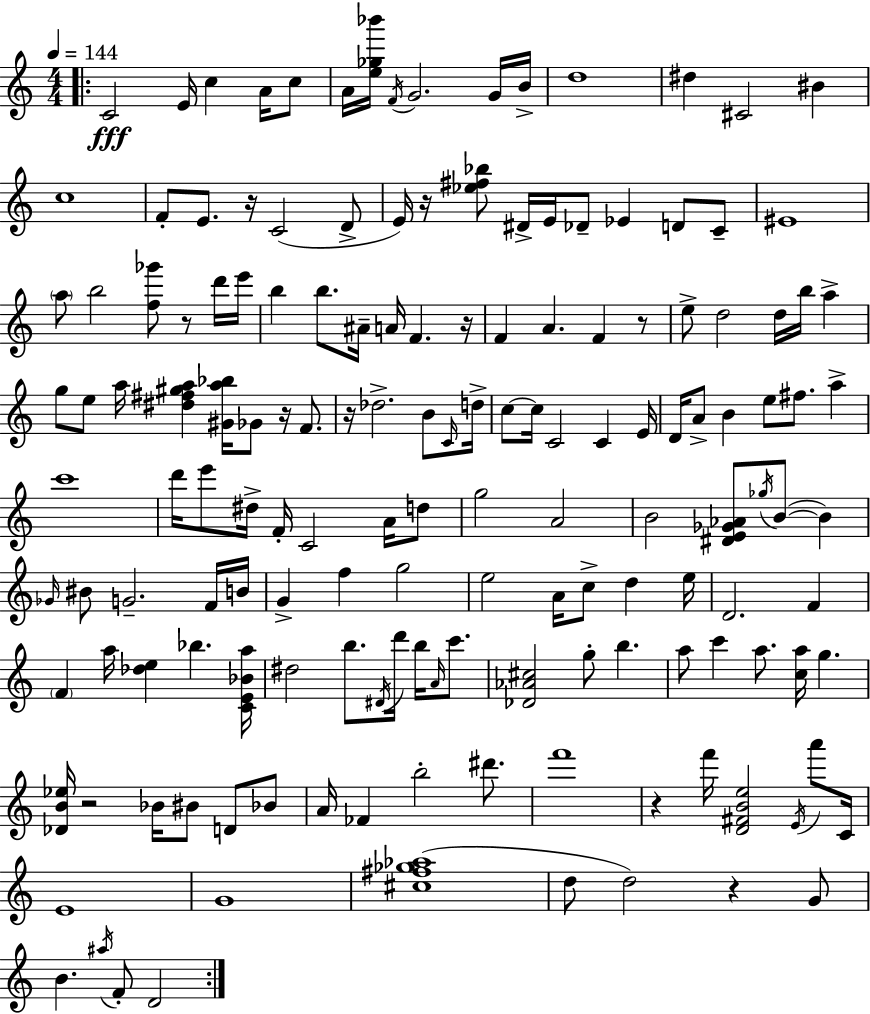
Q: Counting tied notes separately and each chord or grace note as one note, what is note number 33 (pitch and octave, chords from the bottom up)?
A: D6